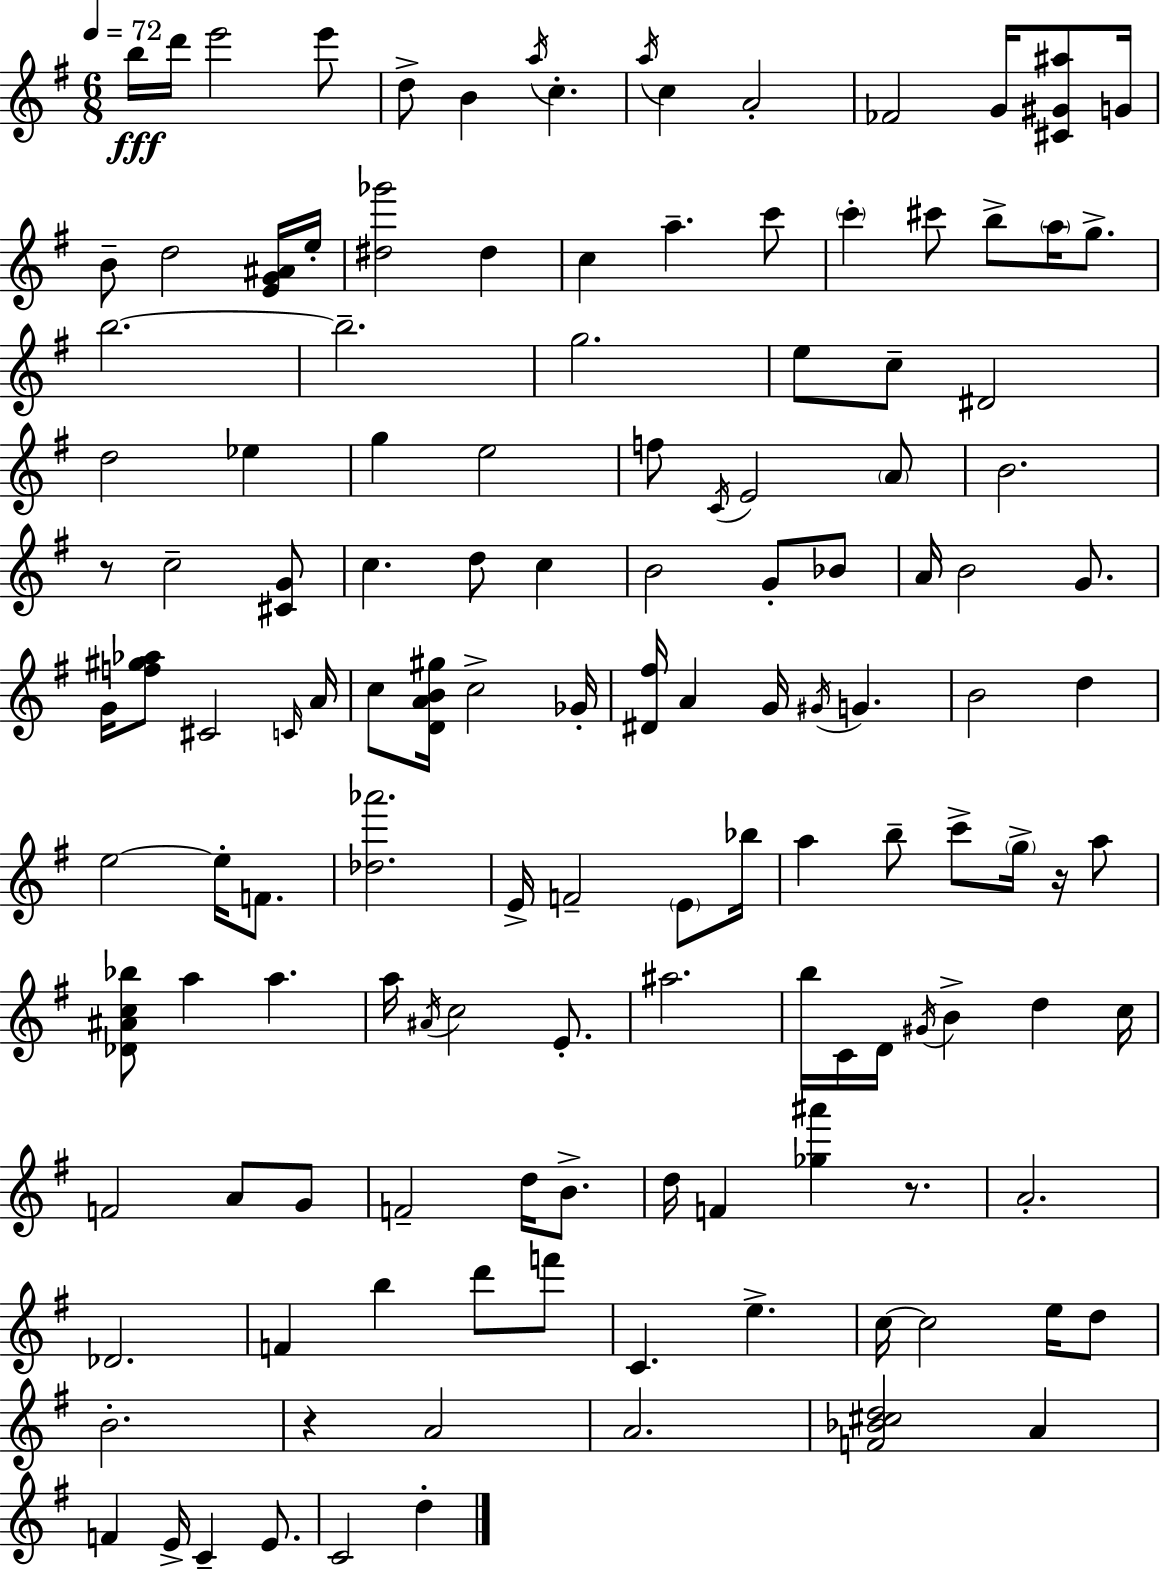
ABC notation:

X:1
T:
M:6/8
L:1/8
Q:1/4=72
K:Em
!fff!b/2 d'/2 e'4 e' | !accent!d B2 {/a/2} .c3 | {/a/2} c2 .A4 | _F4 G/2 [^C^G^a] =G/2 |
!tenuto!B d4 [EG^A]/2 .e/2 | [^d_g']4 ^d2 | c2 !tenuto!a3 c' | .c'2 ^c' !accent!b a/2 !accent!g3/2 |
b6- | !tenuto!b6 | g6 | e !tenuto!c ^D4 |
d4 _e2 | g2 e4 | =f {/C/2} E4 A | B6 |
z !tenuto!c4 [^CG] | c3 d c2 | B4 .G _B | A/2 B4 G3/2 |
G/2 [=f^g_a] ^C4 {=C/2} =A/2 | c [DAB^g]/2 !accent!c4 ._G/2 | [^Df]/2 A2 G/2 {/^G/2} =G3 | B4 d2 |
e4- .e/2 =F3/2 | [_d_a']6 | !accent!E/2 !tenuto!=F4 E _b/2 | a2 !tenuto!b !accent!c' !accent!g/2 z/2 a |
[_D^Ac_b] =a2 =a3 | a/2 {/^A/2} c4 .E3/2 | ^a6 | b/2 C/2 D/2 {/^G/2} !accent!B2 d2 c/2 |
=F4 A G | !tenuto!=F4 d/2 !accent!B3/2 | d/2 =F2 [_g^a']2 z3/2 | .A6 |
_D6 | =F2 b2 d' =f' | C3 !accent!e3 | c/2- c4 e/2 d |
.B6 | z2 A4 | A6 | [=F_B^cd]4 A2 |
=F2 !accent!E/2 !tenuto!C2 E3/2 | C4 .d2 |]